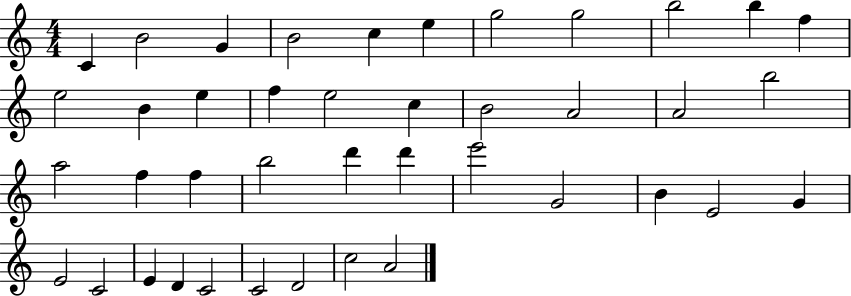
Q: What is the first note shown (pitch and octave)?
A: C4